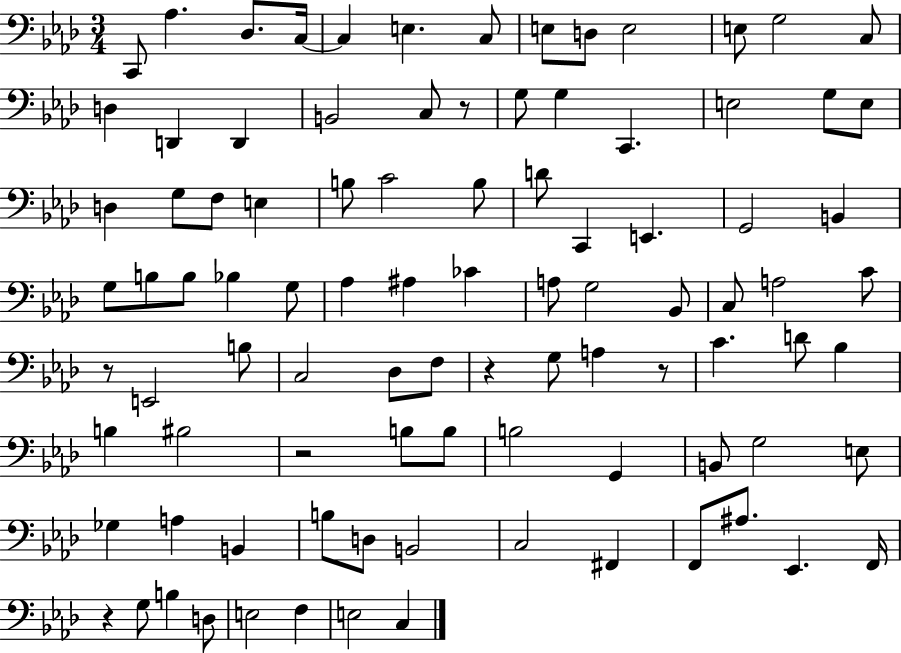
X:1
T:
M:3/4
L:1/8
K:Ab clef=bass
C,, A,3 D,3/2 C,/2- | C,2 =E,3 C, | =E, =D, =E,4 | =E, G,4 C, |
=D,2 =D,,2 =D,,2 | =B,,4 C, z | G, G,2 C,,3 | =E,4 G, =E, |
=D,2 G, F, =E,2 | =B, C4 =B, | =D C,,2 =E,,3 | G,,4 =B,,2 |
G, =B, =B, _B,2 G, | A,2 ^A,2 _C2 | =A, G,4 B,, | C, =A,4 C |
z =E,,4 =B, | C,4 D, F, | z2 G, =A,2 z | C3 =D B,2 |
=B,2 ^B,4 | z4 =B, =B, | =B,4 G,,2 | =B,, G,4 =E, |
_G,2 =A,2 =B,,2 | =B, =D, =B,,4 | C,4 ^F,,2 | F,, ^A,3/2 E,,3 F,,/2 |
z2 G, =B,2 =D, | =E,4 F,2 | =E,4 C,2 |]